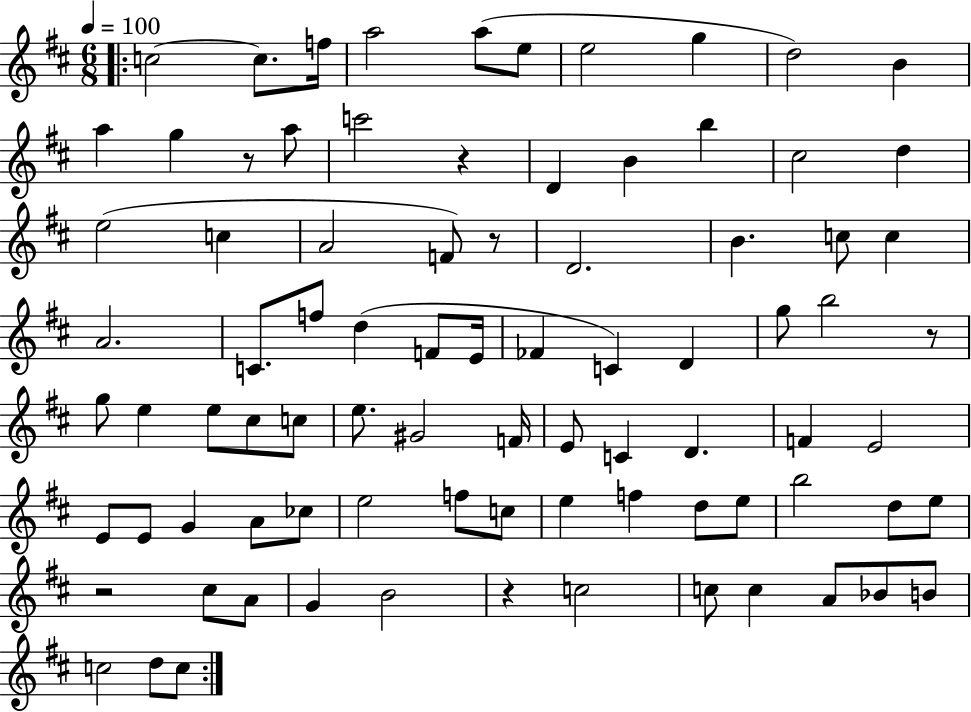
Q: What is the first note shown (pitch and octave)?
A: C5